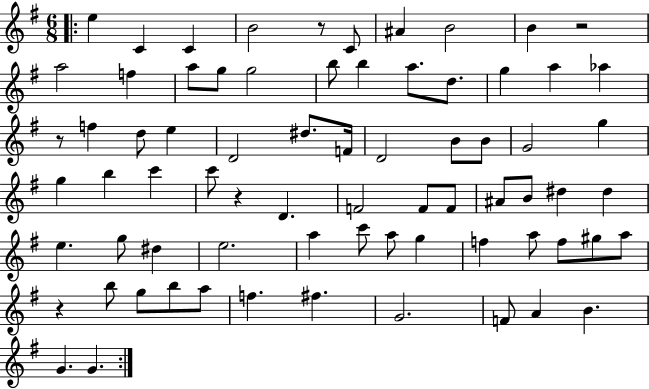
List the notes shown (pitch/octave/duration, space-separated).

E5/q C4/q C4/q B4/h R/e C4/e A#4/q B4/h B4/q R/h A5/h F5/q A5/e G5/e G5/h B5/e B5/q A5/e. D5/e. G5/q A5/q Ab5/q R/e F5/q D5/e E5/q D4/h D#5/e. F4/s D4/h B4/e B4/e G4/h G5/q G5/q B5/q C6/q C6/e R/q D4/q. F4/h F4/e F4/e A#4/e B4/e D#5/q D#5/q E5/q. G5/e D#5/q E5/h. A5/q C6/e A5/e G5/q F5/q A5/e F5/e G#5/e A5/e R/q B5/e G5/e B5/e A5/e F5/q. F#5/q. G4/h. F4/e A4/q B4/q. G4/q. G4/q.